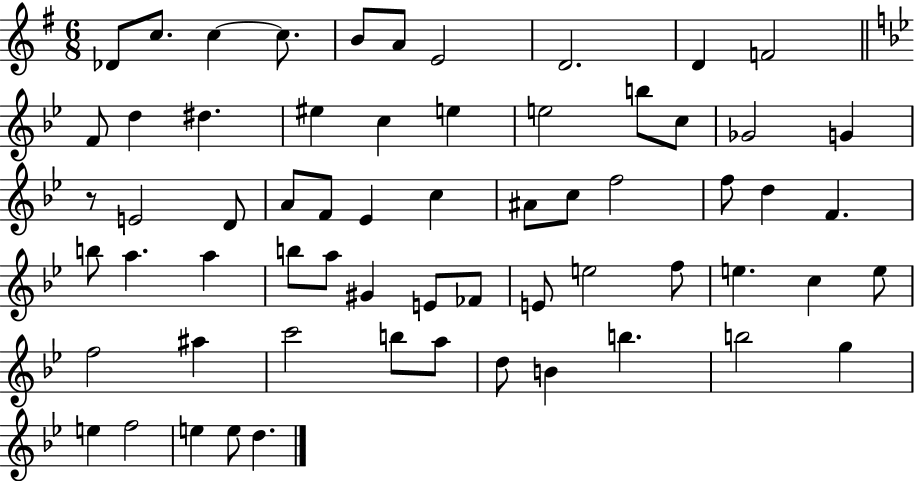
Db4/e C5/e. C5/q C5/e. B4/e A4/e E4/h D4/h. D4/q F4/h F4/e D5/q D#5/q. E#5/q C5/q E5/q E5/h B5/e C5/e Gb4/h G4/q R/e E4/h D4/e A4/e F4/e Eb4/q C5/q A#4/e C5/e F5/h F5/e D5/q F4/q. B5/e A5/q. A5/q B5/e A5/e G#4/q E4/e Fb4/e E4/e E5/h F5/e E5/q. C5/q E5/e F5/h A#5/q C6/h B5/e A5/e D5/e B4/q B5/q. B5/h G5/q E5/q F5/h E5/q E5/e D5/q.